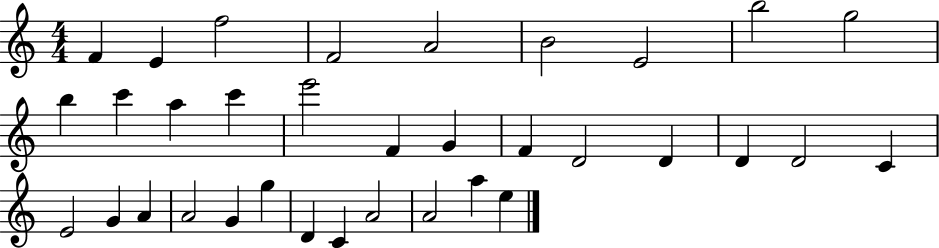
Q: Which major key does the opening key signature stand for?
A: C major